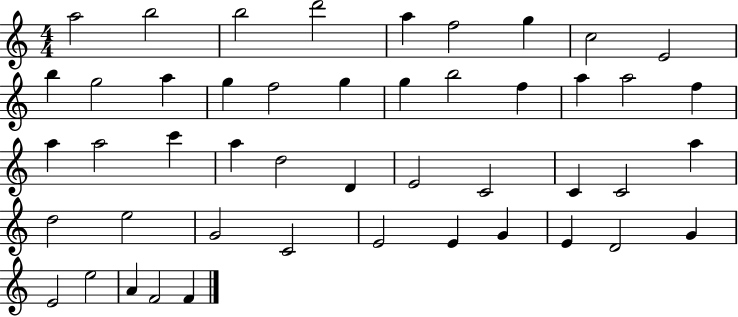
X:1
T:
M:4/4
L:1/8
K:C
a4 b4 | b4 d'4 | a2 f4 g2 | c4 E4 |
b2 g4 a2 | g2 f4 g2 | g2 b4 f2 | a2 a4 f2 |
a2 a4 c'2 | a2 d4 D2 | E4 C4 | C2 C4 a2 |
d4 e4 | G4 C4 | E4 E2 G2 | E2 D4 G2 |
E4 e4 | A2 F4 F2 |]